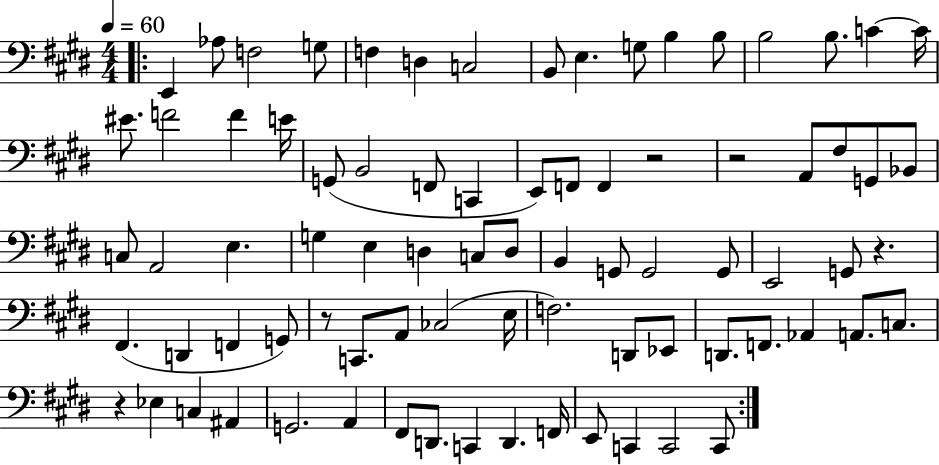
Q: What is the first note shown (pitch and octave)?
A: E2